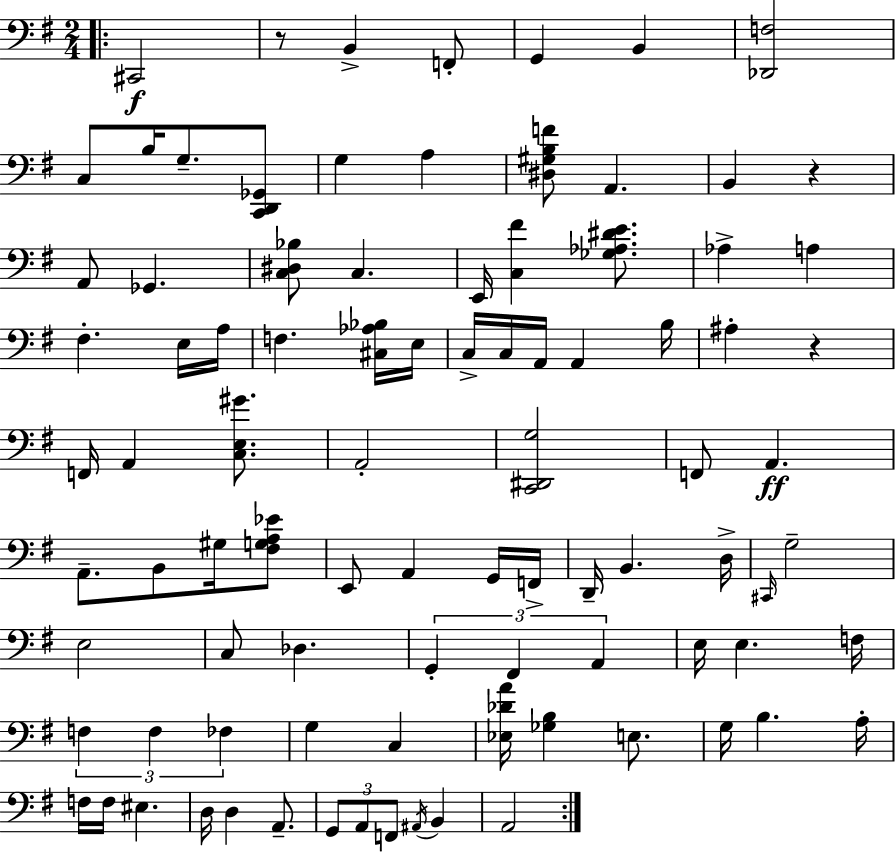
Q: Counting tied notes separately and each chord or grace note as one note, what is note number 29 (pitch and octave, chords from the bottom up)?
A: [C#3,Ab3,Bb3]